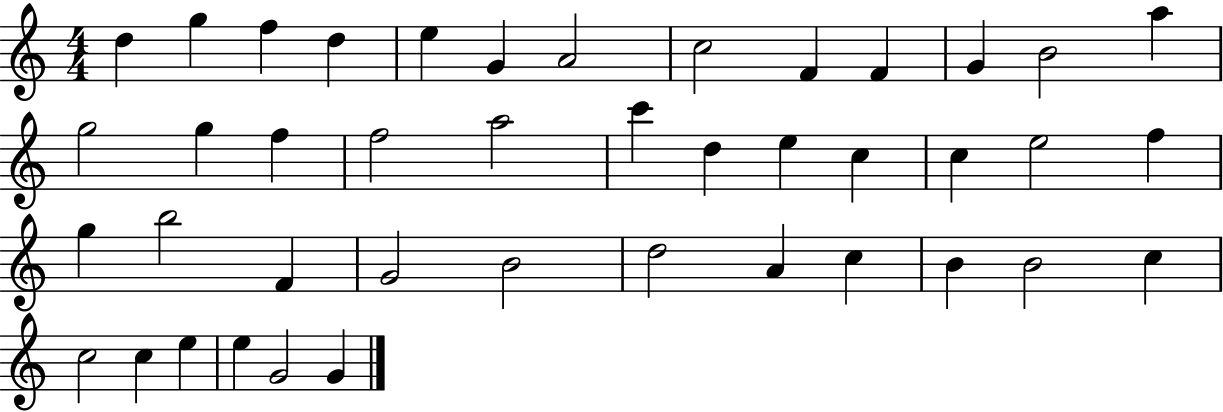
{
  \clef treble
  \numericTimeSignature
  \time 4/4
  \key c \major
  d''4 g''4 f''4 d''4 | e''4 g'4 a'2 | c''2 f'4 f'4 | g'4 b'2 a''4 | \break g''2 g''4 f''4 | f''2 a''2 | c'''4 d''4 e''4 c''4 | c''4 e''2 f''4 | \break g''4 b''2 f'4 | g'2 b'2 | d''2 a'4 c''4 | b'4 b'2 c''4 | \break c''2 c''4 e''4 | e''4 g'2 g'4 | \bar "|."
}